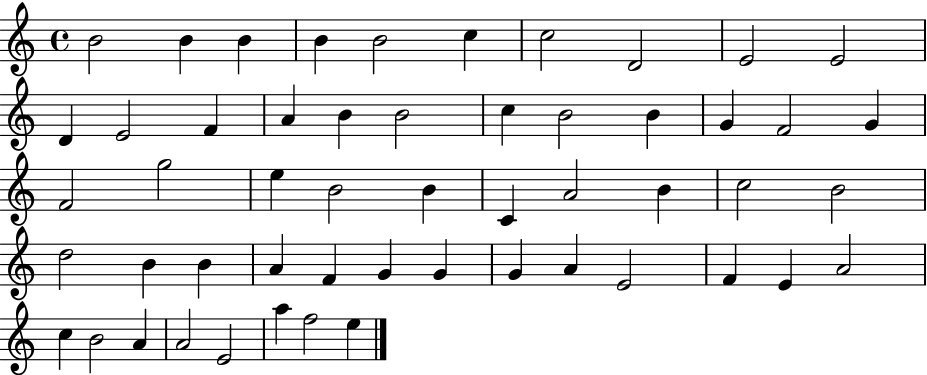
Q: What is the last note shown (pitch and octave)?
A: E5